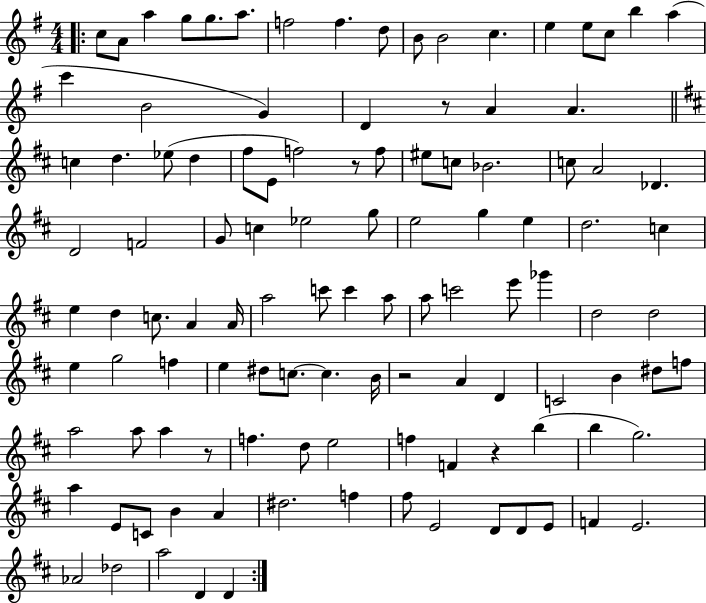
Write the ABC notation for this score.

X:1
T:
M:4/4
L:1/8
K:G
|: c A a2 g g3/2 a3/2 | =f4 =f3 d | B B4 c3 | e2 e c b2 (a2 |
c'2 B4 G2) | D2 z A2 A3 ||
K:D
=c2 d3 (_e d2 | f E =f4) z =f | ^e =c _B6 | =c A4 _D3 |
D4 =F4 | G =c2 _e4 g | e4 g2 e2 | d6 =c2 |
e2 d2 =c3/2 A2 A/2 | a4 =c' =c'2 a | a =c'4 e' _g'2 | d4 d4 |
e2 g4 =f2 | e2 ^d =c3/2- =c3 B/2 | z4 A2 D2 | =C4 B2 ^d =f |
a4 a a2 z | =f3 d e4 | =f2 =F2 z2 (b2 | b2 g6) |
a2 E =C B2 A2 | ^d6 =f2 | f E4 D D E | =F2 E6 |
_A4 _d4 | a4 D2 D2 :|